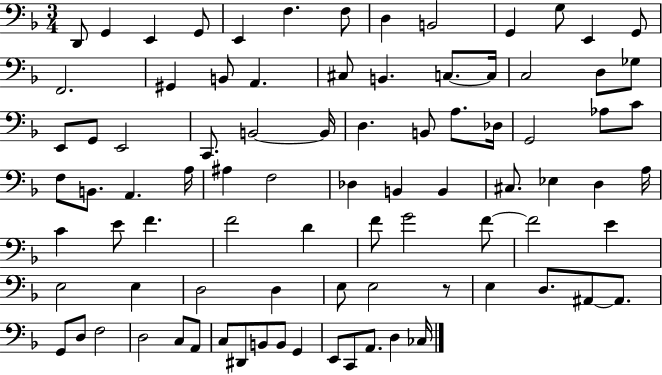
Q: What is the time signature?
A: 3/4